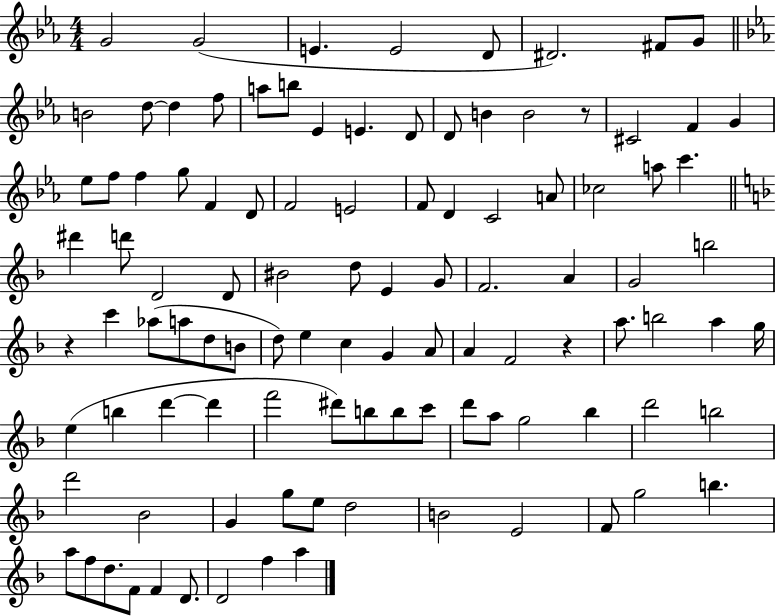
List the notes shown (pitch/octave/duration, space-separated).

G4/h G4/h E4/q. E4/h D4/e D#4/h. F#4/e G4/e B4/h D5/e D5/q F5/e A5/e B5/e Eb4/q E4/q. D4/e D4/e B4/q B4/h R/e C#4/h F4/q G4/q Eb5/e F5/e F5/q G5/e F4/q D4/e F4/h E4/h F4/e D4/q C4/h A4/e Cb5/h A5/e C6/q. D#6/q D6/e D4/h D4/e B#4/h D5/e E4/q G4/e F4/h. A4/q G4/h B5/h R/q C6/q Ab5/e A5/e D5/e B4/e D5/e E5/q C5/q G4/q A4/e A4/q F4/h R/q A5/e. B5/h A5/q G5/s E5/q B5/q D6/q D6/q F6/h D#6/e B5/e B5/e C6/e D6/e A5/e G5/h Bb5/q D6/h B5/h D6/h Bb4/h G4/q G5/e E5/e D5/h B4/h E4/h F4/e G5/h B5/q. A5/e F5/e D5/e. F4/e F4/q D4/e. D4/h F5/q A5/q